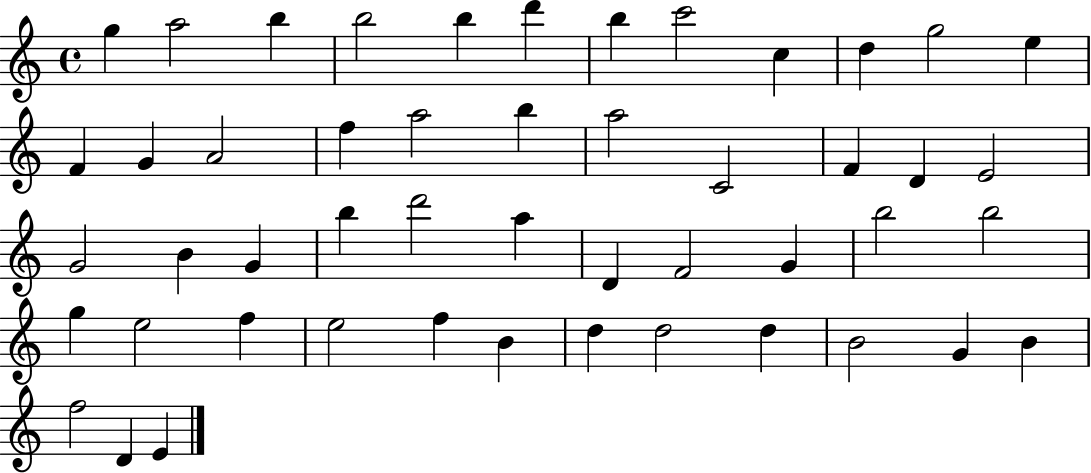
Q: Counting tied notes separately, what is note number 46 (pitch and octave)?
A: B4